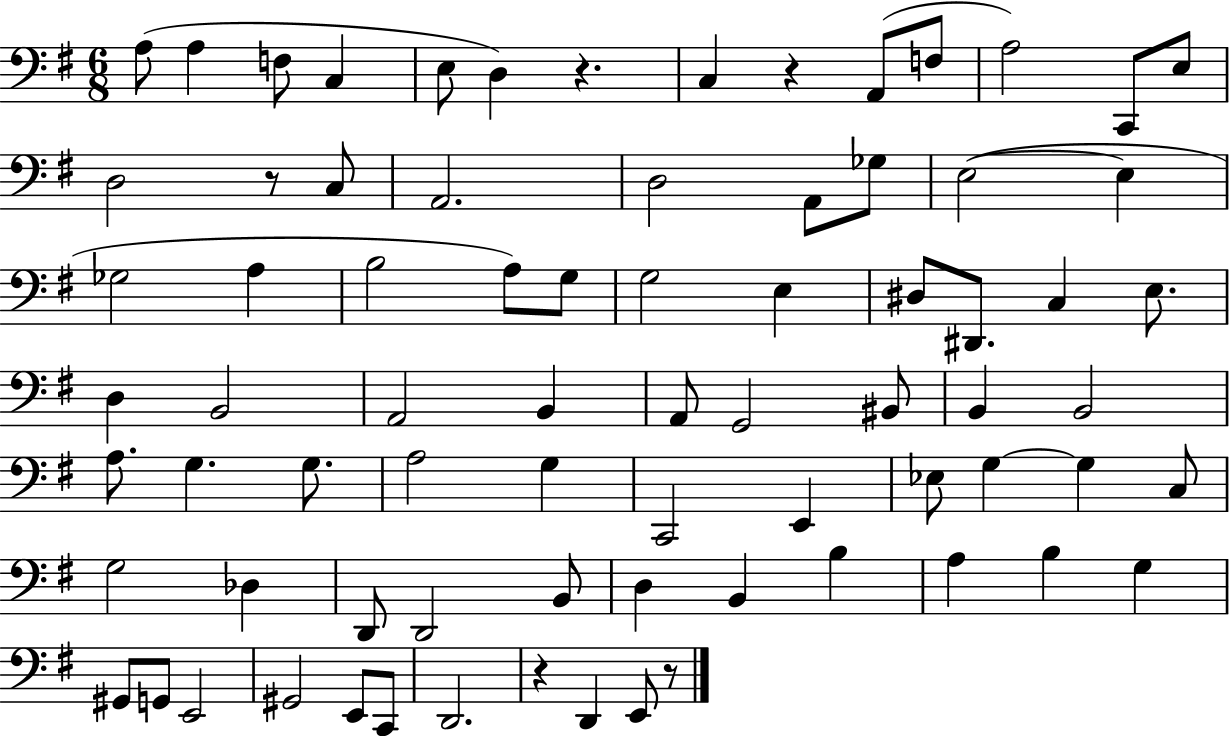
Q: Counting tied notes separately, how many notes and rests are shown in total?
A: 76